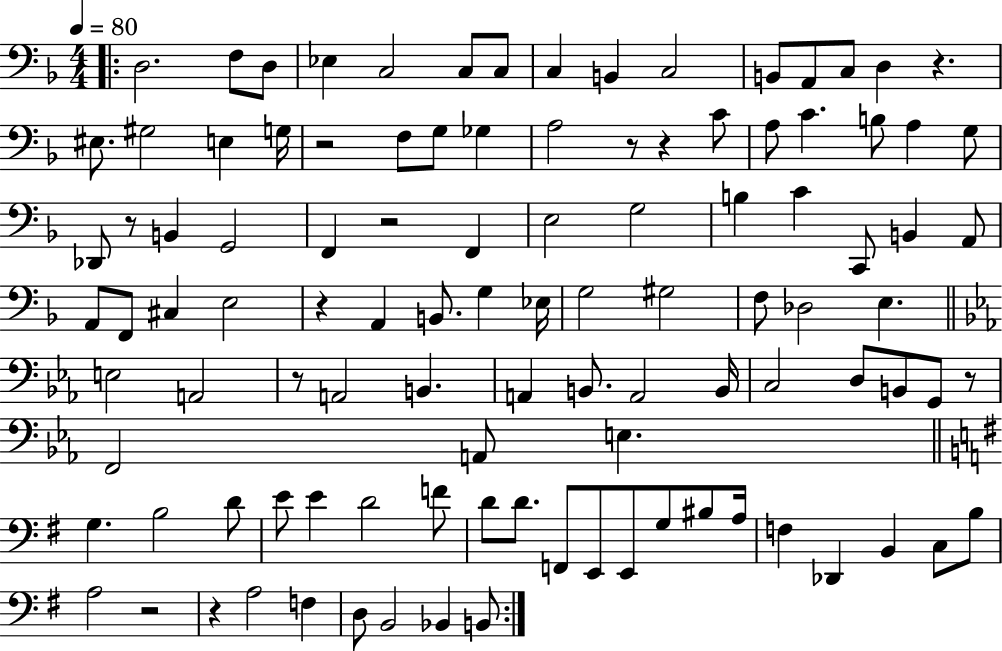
X:1
T:
M:4/4
L:1/8
Q:1/4=80
K:F clef=bass
|: D,6 F, D, | _E,2 C,4 C, C, | C,2 =B,,2 C,4 | =B,, A,, C, D,2 z3 |
^E,3/2 ^G,4 =E,2 =G,/2 | z4 F, G, _G,2 | A,4 z z2 C | A, C3 =B, A,2 G, |
_D,, z =B,,2 G,,4 | F,,2 z4 F,,2 | E,4 G,4 | =B,2 C2 C,, =B,,2 A,, |
A,, F,, ^C,2 E,4 | z2 A,,2 =B,,3/2 G,2 _E,/2 | G,4 ^G,4 | F, _D,4 E,3 ||
K:Cm clef=bass
=E,4 =A,,4 | z =A,,4 =B,,3 | =A,,2 =B,,3/2 =A,,4 =B,,/2 | C,4 D, =B,, G,, z |
F,,4 =A,, =E,3 ||
K:Em clef=bass
G,3 B,4 D | E E2 D4 =F | D D3/2 =F,, E,, E,, G, ^B, A,/2 | =F,2 _D,,2 B,,2 C, B, |
A,4 z4 | z2 A,4 =F,2 | D, B,,4 _B,,2 =B,, :|